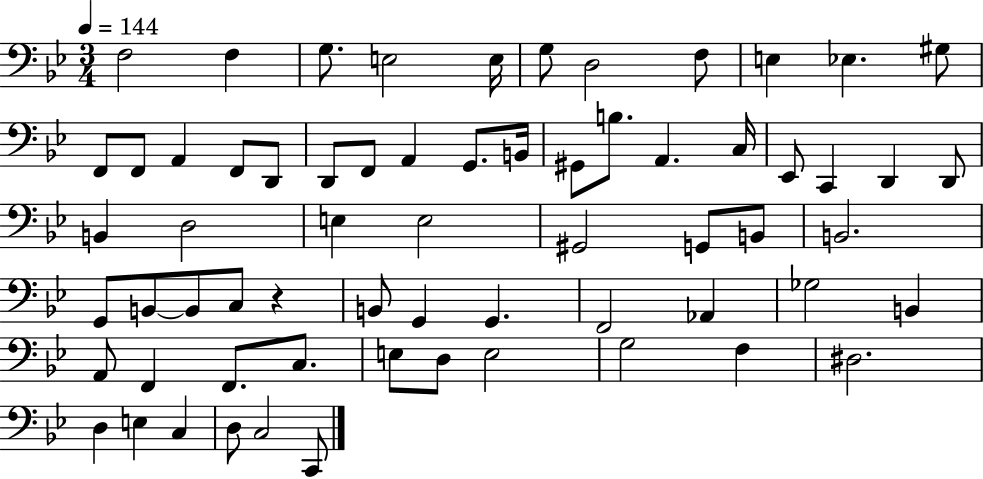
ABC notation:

X:1
T:
M:3/4
L:1/8
Q:1/4=144
K:Bb clef=bass
F,4 F,2 | G,3/2 =E,4 =E,/2 | G, D,4 F, | =E,2 _E,3 ^G, |
F,, F,, A,,2 F,, D,, | D,, F,, A,,2 G,,3/2 =B,,/2 | ^G,, =B,3/2 A,,3 C,/2 | E,, C,,2 D,,2 D,, |
=B,,2 D,4 | =E,2 =E,4 | ^G,,4 =G,, =B,, | =B,,6 |
G,, =B,,- =B,, C, z2 | =B,, G,,2 G,,3 | F,,4 _A,,2 | _G,4 =B,,2 |
A,, F,,2 F,,3/2 C,3/2 | =E, D, =E,4 | G,4 F,2 | ^D,6 |
D,2 =E,2 C,2 | D, C,4 C,, |]